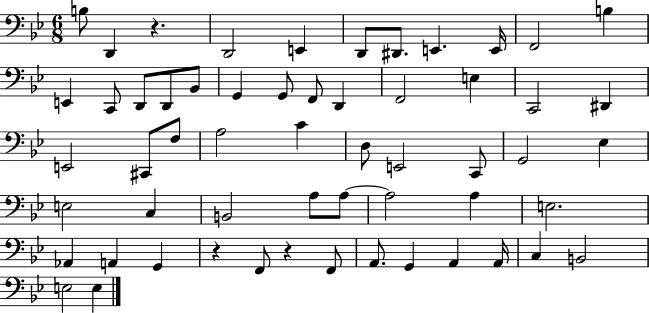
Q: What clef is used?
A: bass